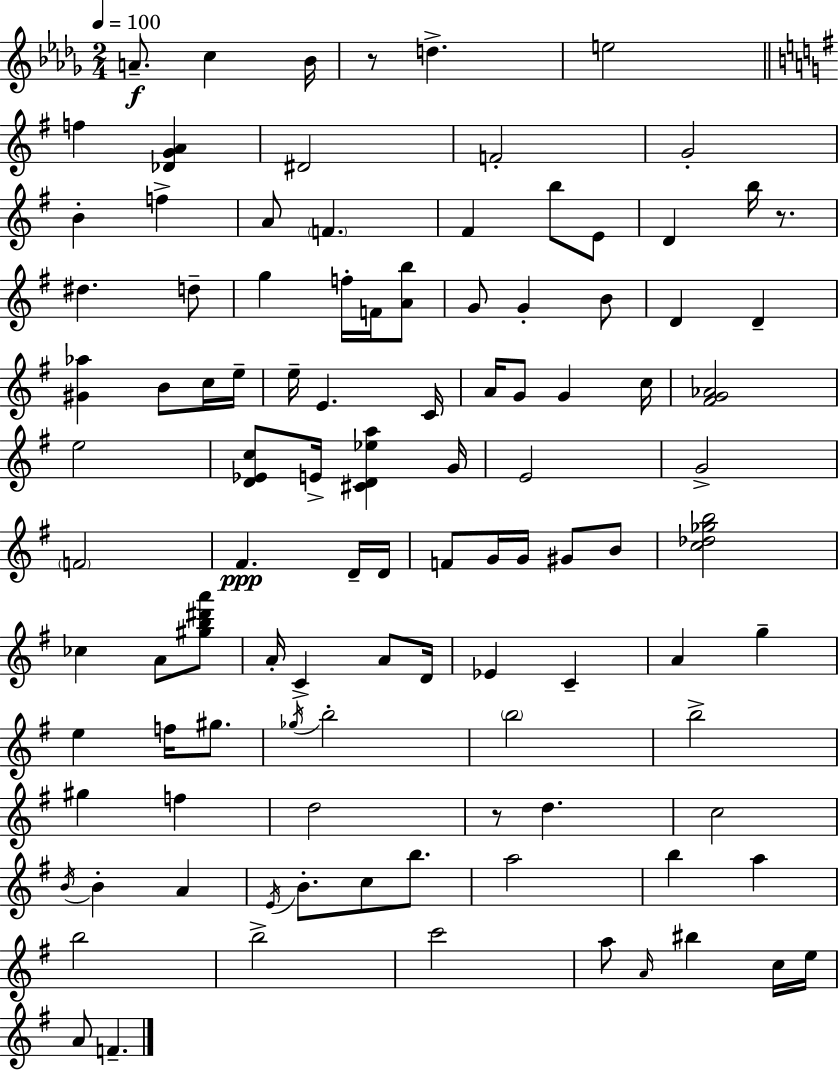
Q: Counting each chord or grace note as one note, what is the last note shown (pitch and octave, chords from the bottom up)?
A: F4